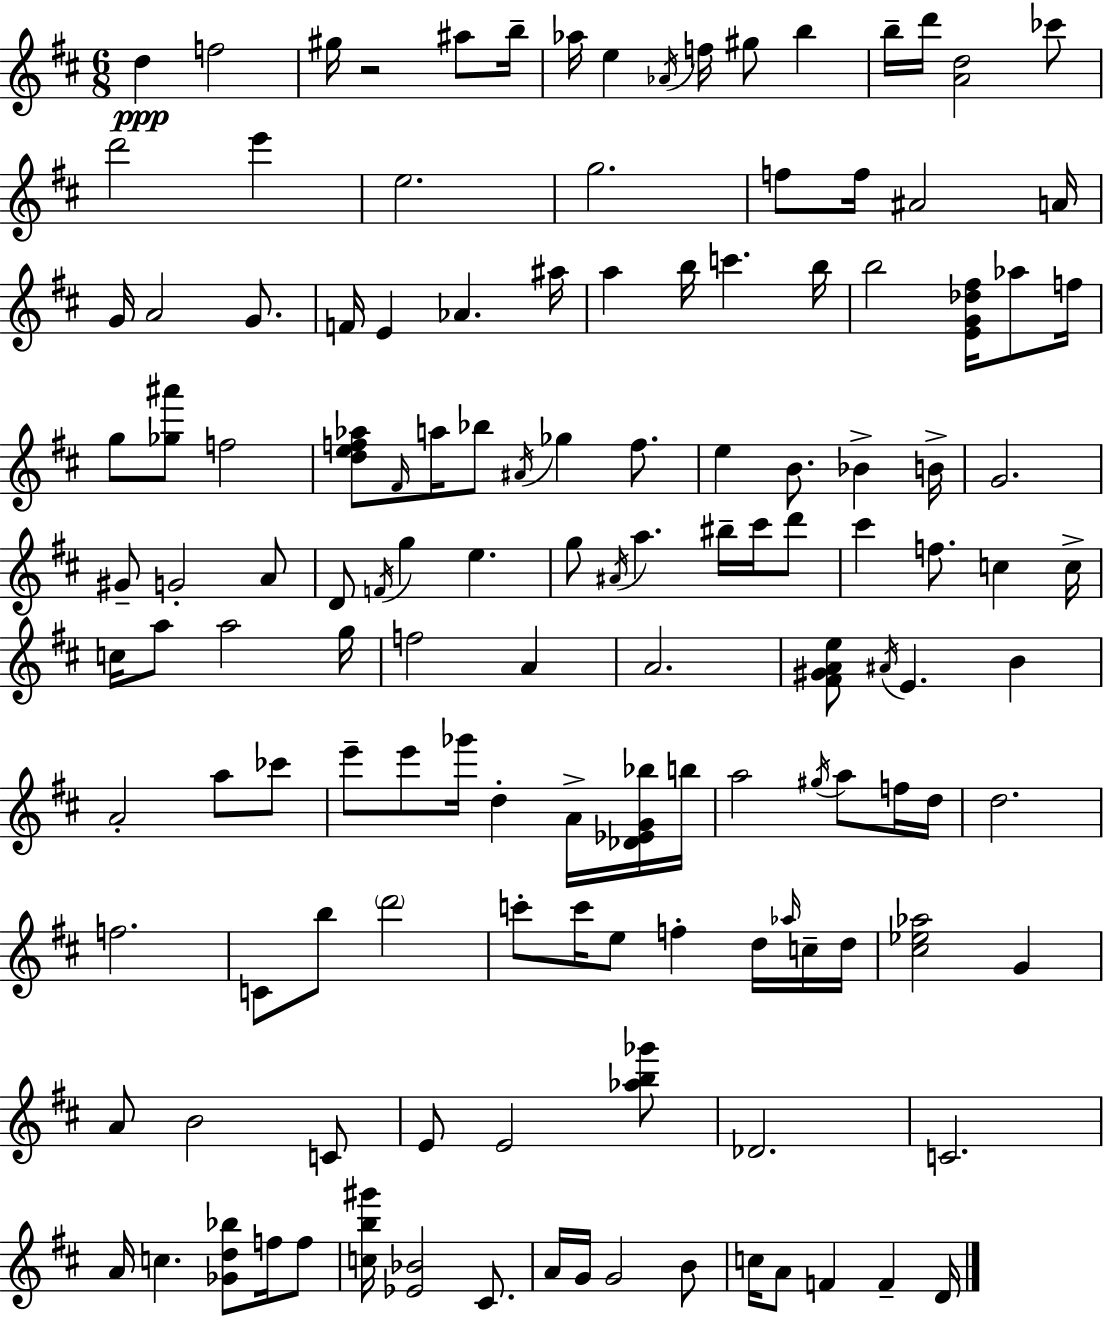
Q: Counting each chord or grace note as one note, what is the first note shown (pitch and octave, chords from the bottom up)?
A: D5